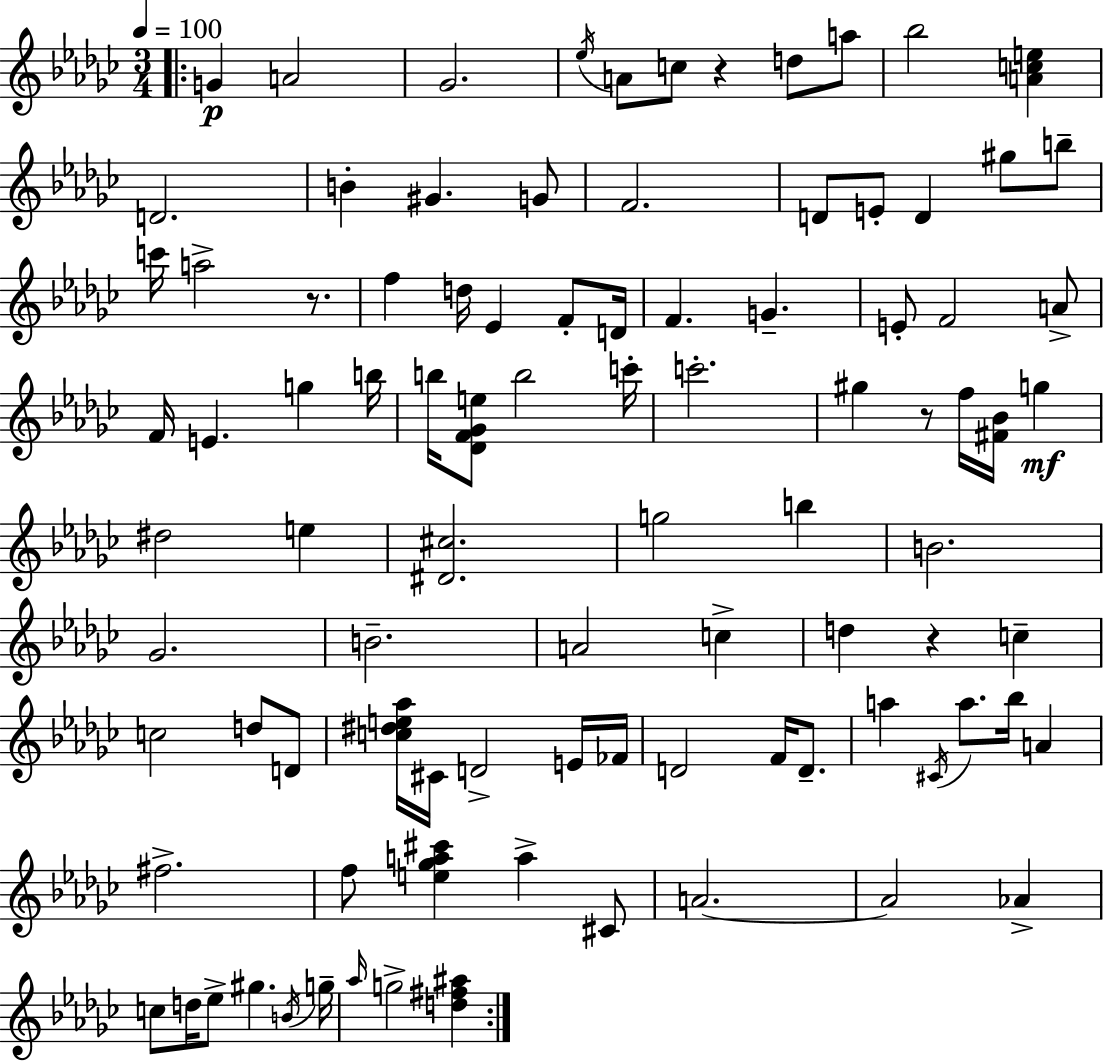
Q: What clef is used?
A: treble